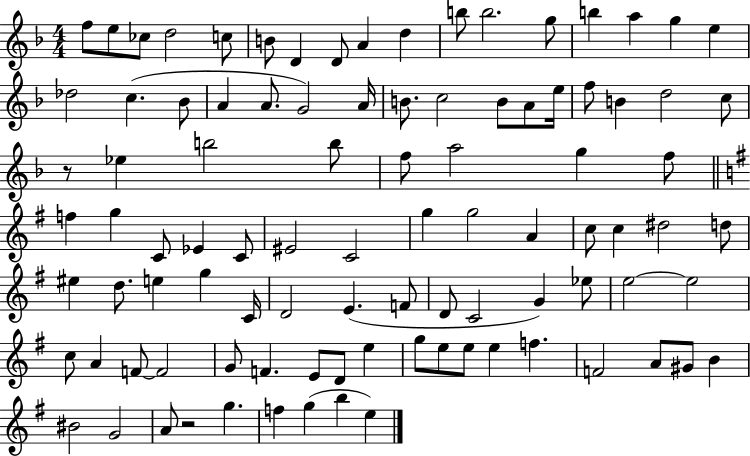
X:1
T:
M:4/4
L:1/8
K:F
f e _c d4 =c | =B D2 D A2 d2 | =b =b6 g | =b2 a2 g2 e2 |
_d4 (c3 B | A2 A3/2 G4) A/2 | =B3/2 c4 =B A e/2 | f =B2 d4 c |
z _e2 =b4 =b | f a4 g2 f ||
K:G
=f2 g2 C _E2 C | ^E4 C4 | g2 g4 A2 | c c2 ^d4 =d |
^e2 d3/2 =e2 g2 C/2 | D4 (E3 =F | D C4 G2) _e | e4- e4 |
c A2 =F- =F4 | G =F3 E D e2 | g e e e2 =f3 | =F4 A ^G B2 |
^B4 G4 | A z4 g3 | =f2 (g2 b2 e2) |]